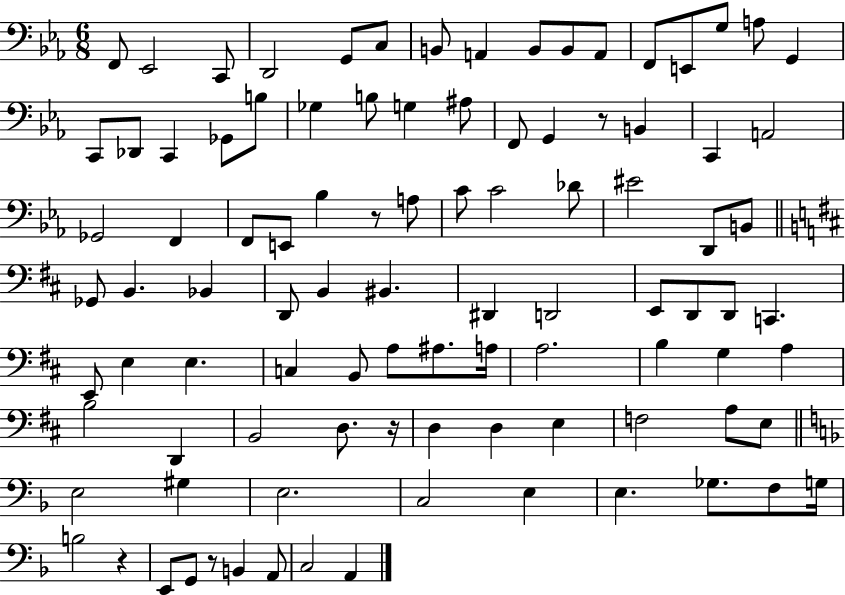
F2/e Eb2/h C2/e D2/h G2/e C3/e B2/e A2/q B2/e B2/e A2/e F2/e E2/e G3/e A3/e G2/q C2/e Db2/e C2/q Gb2/e B3/e Gb3/q B3/e G3/q A#3/e F2/e G2/q R/e B2/q C2/q A2/h Gb2/h F2/q F2/e E2/e Bb3/q R/e A3/e C4/e C4/h Db4/e E#4/h D2/e B2/e Gb2/e B2/q. Bb2/q D2/e B2/q B#2/q. D#2/q D2/h E2/e D2/e D2/e C2/q. E2/e E3/q E3/q. C3/q B2/e A3/e A#3/e. A3/s A3/h. B3/q G3/q A3/q B3/h D2/q B2/h D3/e. R/s D3/q D3/q E3/q F3/h A3/e E3/e E3/h G#3/q E3/h. C3/h E3/q E3/q. Gb3/e. F3/e G3/s B3/h R/q E2/e G2/e R/e B2/q A2/e C3/h A2/q